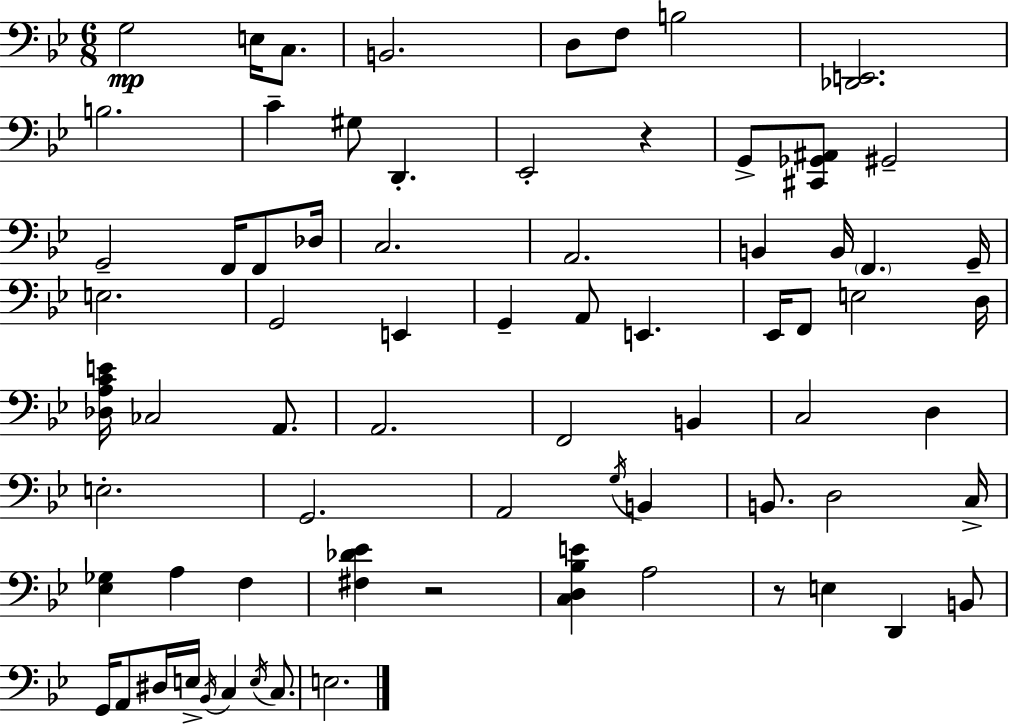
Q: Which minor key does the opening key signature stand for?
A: G minor